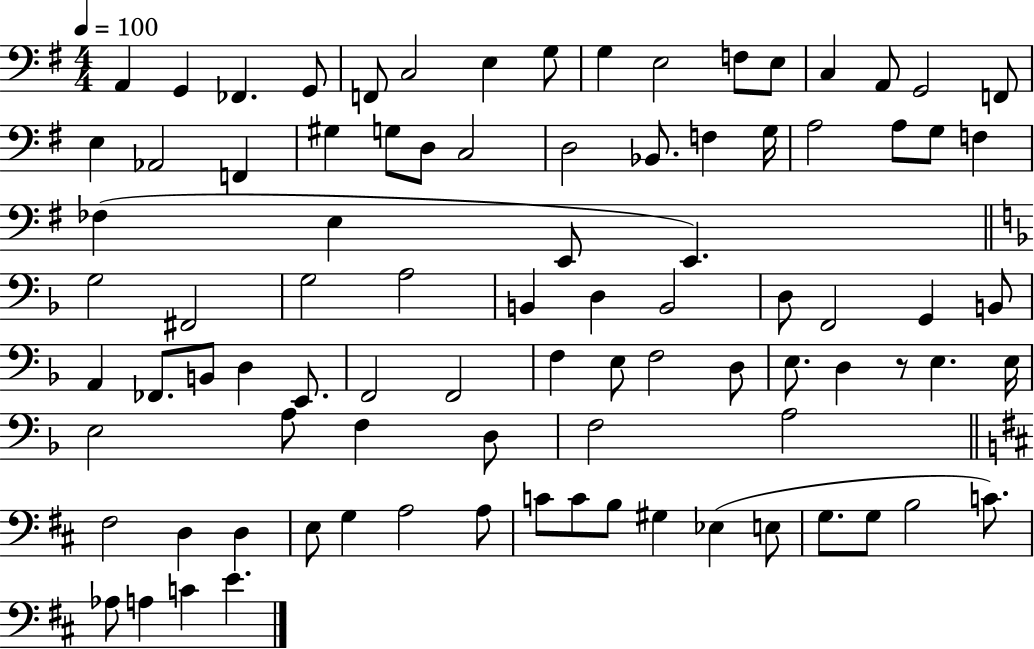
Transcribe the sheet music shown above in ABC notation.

X:1
T:
M:4/4
L:1/8
Q:1/4=100
K:G clef=bass
A,,2 G,,2 _F,,3 G,, | =F,, C,4 E,2 G, | G,2 E,4 =F, E, | C,2 A,, G,,4 =F,, |
E,2 _A,,4 =F,,2 | ^G,2 =G, D, C,4 | D,4 _B,,3/2 =F,2 G,/2 | A,4 A, G, =F,2 |
(_F,2 E,2 E,, E,,3) ||
K:F clef=bass
G,4 ^F,,4 | G,4 A,4 | =B,,2 D,2 =B,,4 | D, F,,4 G,,2 =B,, |
A,,2 _F,,3/2 =B,, D,2 E,,3/2 | F,,4 F,,4 | F,2 E, F,4 D, | E,3/2 D,2 z E,3 E,/2 |
E,4 A, F,2 D, | F,4 A,4 ||
K:Bm clef=bass
F,4 D,2 D,2 | E, G,2 A,4 A, | =C =C B, ^G,2 (_E,2 =E, | G,3/2 G, B,4 =C3/2) |
_A, =A,2 =C2 E3 |]